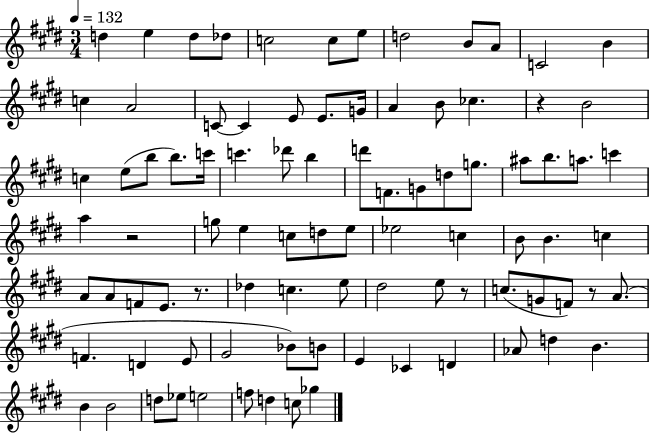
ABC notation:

X:1
T:
M:3/4
L:1/8
Q:1/4=132
K:E
=d2 e2 =d _d | =c4 =c e | =d4 B A | =C4 B2 |
=c2 A4 | =C- =C2 E E3/2 =G/2 | A2 B _c3 | z2 B4 |
=c2 (e b b3/2) =c'/2 | =c'3 _d' b2 | =d' =F3/2 =G =d =g3/2 | ^a b3/2 =a3/2 =c'2 |
a2 z4 | =g e2 =c =d e | _e4 =c2 | B B3 =c2 |
A A =F E3/2 z3/2 | _d2 =c3 e | d4 e z | (=c3/2 =G =F) z (A3/2 |
=F3 =D2 E | G4 _B) =B | E2 _C2 =D2 | _A =d2 B3 |
B2 B4 | =d _e =e4 | =f =d2 =c _g2 |]